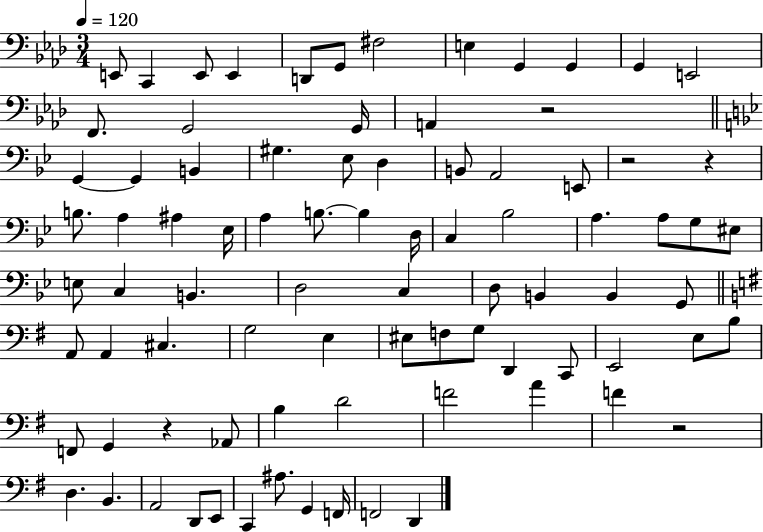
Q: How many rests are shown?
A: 5